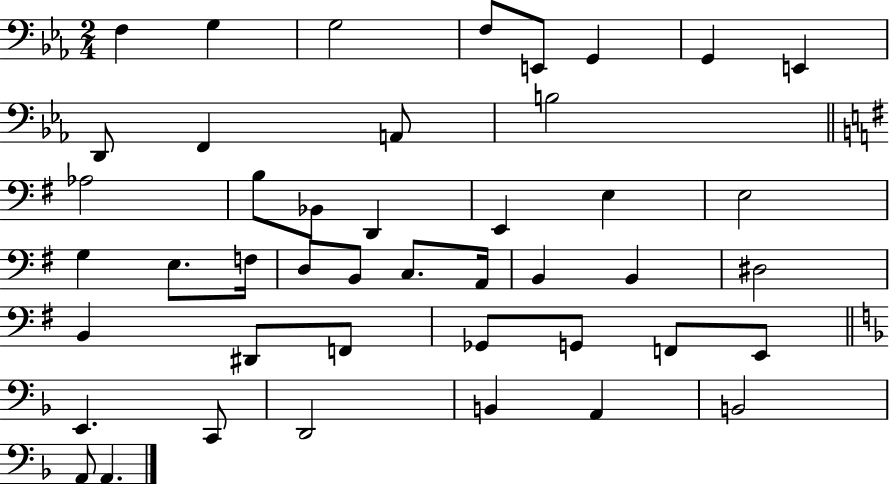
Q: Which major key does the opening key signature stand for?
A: Eb major